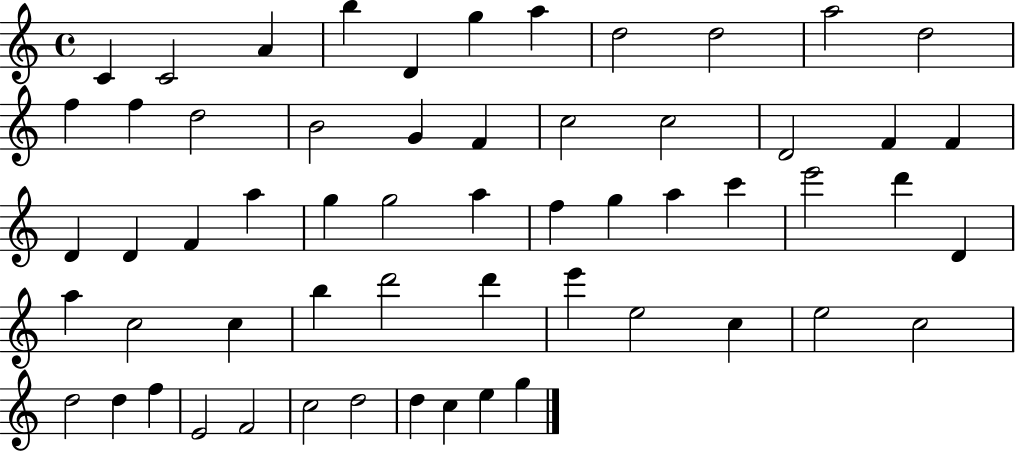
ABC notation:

X:1
T:
M:C
L:1/8
K:C
C2 C4 A2 | b2 D2 g2 a2 | d4 d4 | a4 d4 |
f2 f2 d4 | B4 G2 F2 | c4 c4 | D4 F2 F2 |
D2 D2 F2 a2 | g2 g4 a2 | f2 g2 a2 c'2 | e'4 d'2 D2 |
a2 c4 c2 | b2 d'4 d'2 | e'2 e4 c2 | e4 c4 |
d4 d2 f2 | E4 F4 | c4 d4 | d2 c2 e2 g2 |]